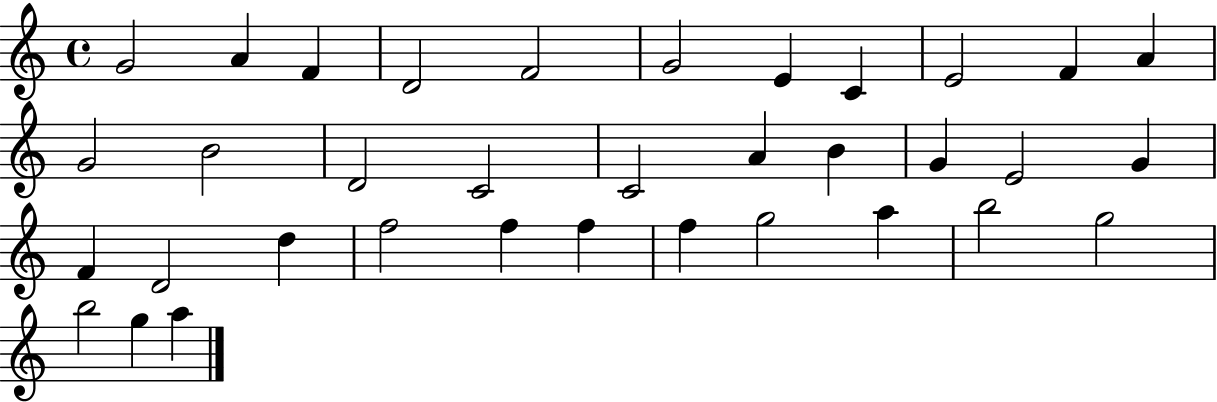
{
  \clef treble
  \time 4/4
  \defaultTimeSignature
  \key c \major
  g'2 a'4 f'4 | d'2 f'2 | g'2 e'4 c'4 | e'2 f'4 a'4 | \break g'2 b'2 | d'2 c'2 | c'2 a'4 b'4 | g'4 e'2 g'4 | \break f'4 d'2 d''4 | f''2 f''4 f''4 | f''4 g''2 a''4 | b''2 g''2 | \break b''2 g''4 a''4 | \bar "|."
}